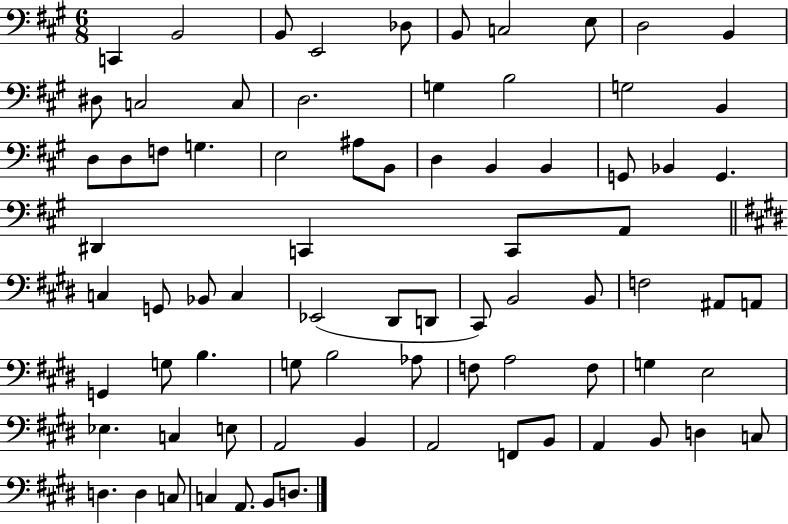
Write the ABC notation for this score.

X:1
T:
M:6/8
L:1/8
K:A clef=bass
=C,,2 B,,4 | B,, E,,4 _D, | B,, =C,4 E, | D,4 B,,2 |
^D, =C,4 =C, | D,6 | =G,2 B,4 | =G,4 B,,2 |
D, D, =F, =G,3 | E,4 ^A, B,, | D,2 B,,2 B,,2 | =G,, _B,,2 =G,,3 |
^D,,2 =C,,2 =C,, A,, ||
K:E clef=bass
=C,2 =G,, _B,, =C,2 | (_E,,4 D,, =D,, | C,,) B,,4 B,, | =F,4 ^A,, =A,, |
=G,,2 =G, B,3 | =G, B,4 _A, | =F, A,4 =F, | =G,2 E,4 |
_E,3 =C,2 =E, | A,,4 B,,2 | A,,4 =F,, B,, | A,,2 B,, =D,2 =C, |
=D,3 =D,2 =C, | =C,2 A,,3/2 B,, =D,3/2 |]